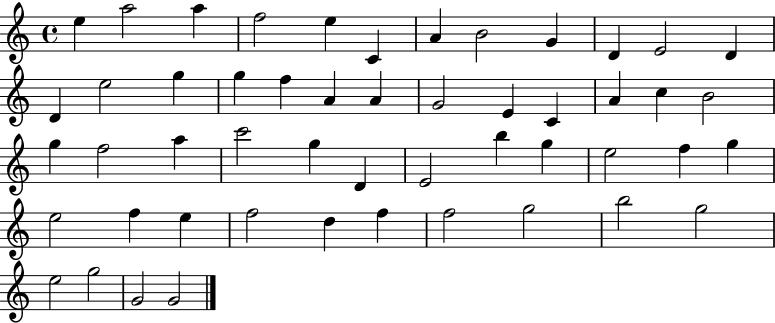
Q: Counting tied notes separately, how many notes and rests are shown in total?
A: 51